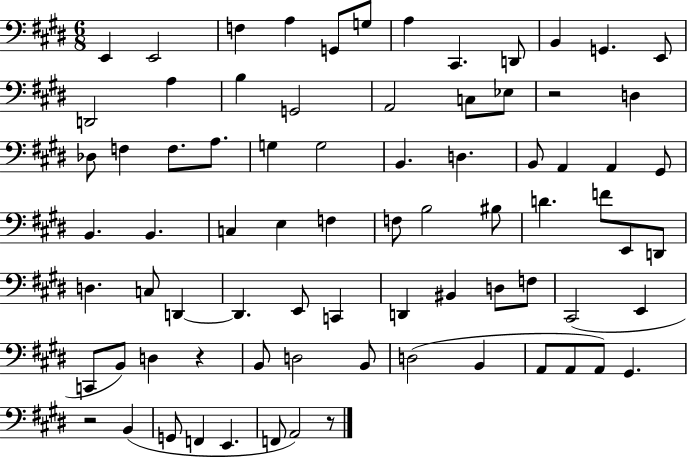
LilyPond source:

{
  \clef bass
  \numericTimeSignature
  \time 6/8
  \key e \major
  e,4 e,2 | f4 a4 g,8 g8 | a4 cis,4. d,8 | b,4 g,4. e,8 | \break d,2 a4 | b4 g,2 | a,2 c8 ees8 | r2 d4 | \break des8 f4 f8. a8. | g4 g2 | b,4. d4. | b,8 a,4 a,4 gis,8 | \break b,4. b,4. | c4 e4 f4 | f8 b2 bis8 | d'4. f'8 e,8 d,8 | \break d4. c8 d,4~ | d,4. e,8 c,4 | d,4 bis,4 d8 f8 | cis,2( e,4 | \break c,8 b,8) d4 r4 | b,8 d2 b,8 | d2( b,4 | a,8 a,8 a,8) gis,4. | \break r2 b,4( | g,8 f,4 e,4. | f,8 a,2) r8 | \bar "|."
}